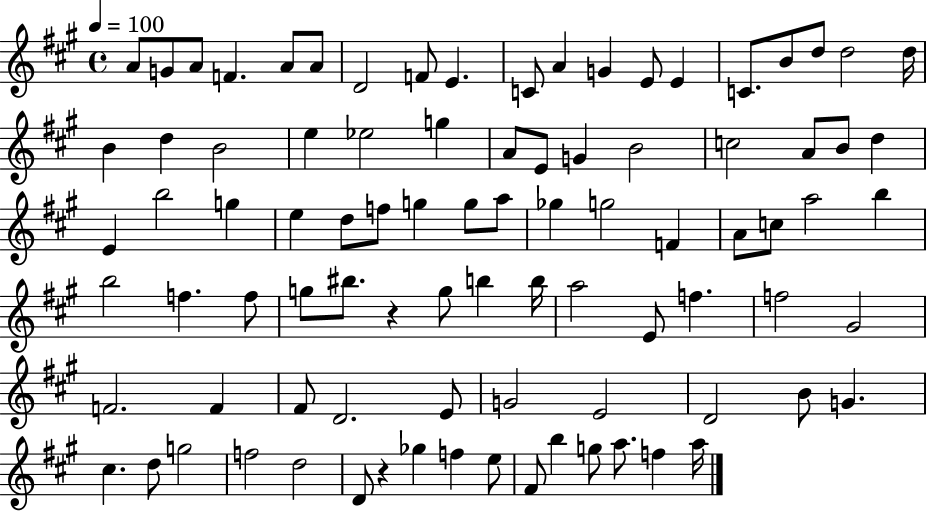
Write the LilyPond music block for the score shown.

{
  \clef treble
  \time 4/4
  \defaultTimeSignature
  \key a \major
  \tempo 4 = 100
  a'8 g'8 a'8 f'4. a'8 a'8 | d'2 f'8 e'4. | c'8 a'4 g'4 e'8 e'4 | c'8. b'8 d''8 d''2 d''16 | \break b'4 d''4 b'2 | e''4 ees''2 g''4 | a'8 e'8 g'4 b'2 | c''2 a'8 b'8 d''4 | \break e'4 b''2 g''4 | e''4 d''8 f''8 g''4 g''8 a''8 | ges''4 g''2 f'4 | a'8 c''8 a''2 b''4 | \break b''2 f''4. f''8 | g''8 bis''8. r4 g''8 b''4 b''16 | a''2 e'8 f''4. | f''2 gis'2 | \break f'2. f'4 | fis'8 d'2. e'8 | g'2 e'2 | d'2 b'8 g'4. | \break cis''4. d''8 g''2 | f''2 d''2 | d'8 r4 ges''4 f''4 e''8 | fis'8 b''4 g''8 a''8. f''4 a''16 | \break \bar "|."
}